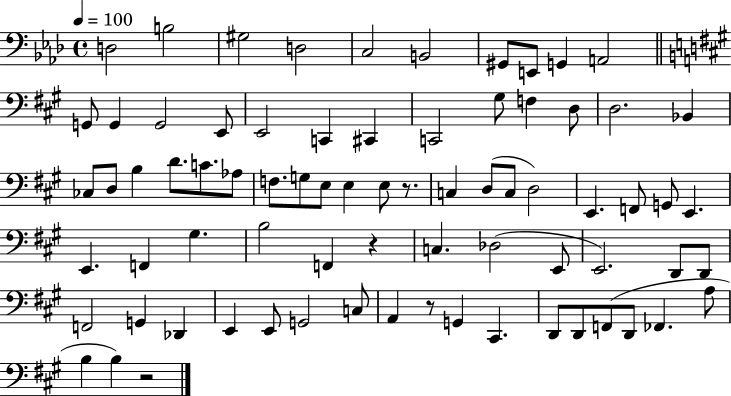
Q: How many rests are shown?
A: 4